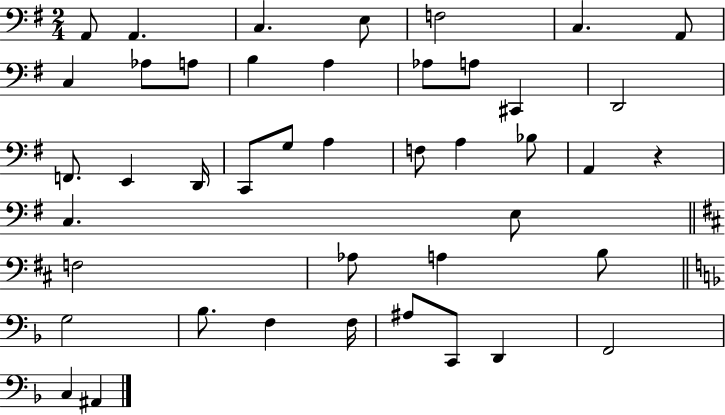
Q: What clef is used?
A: bass